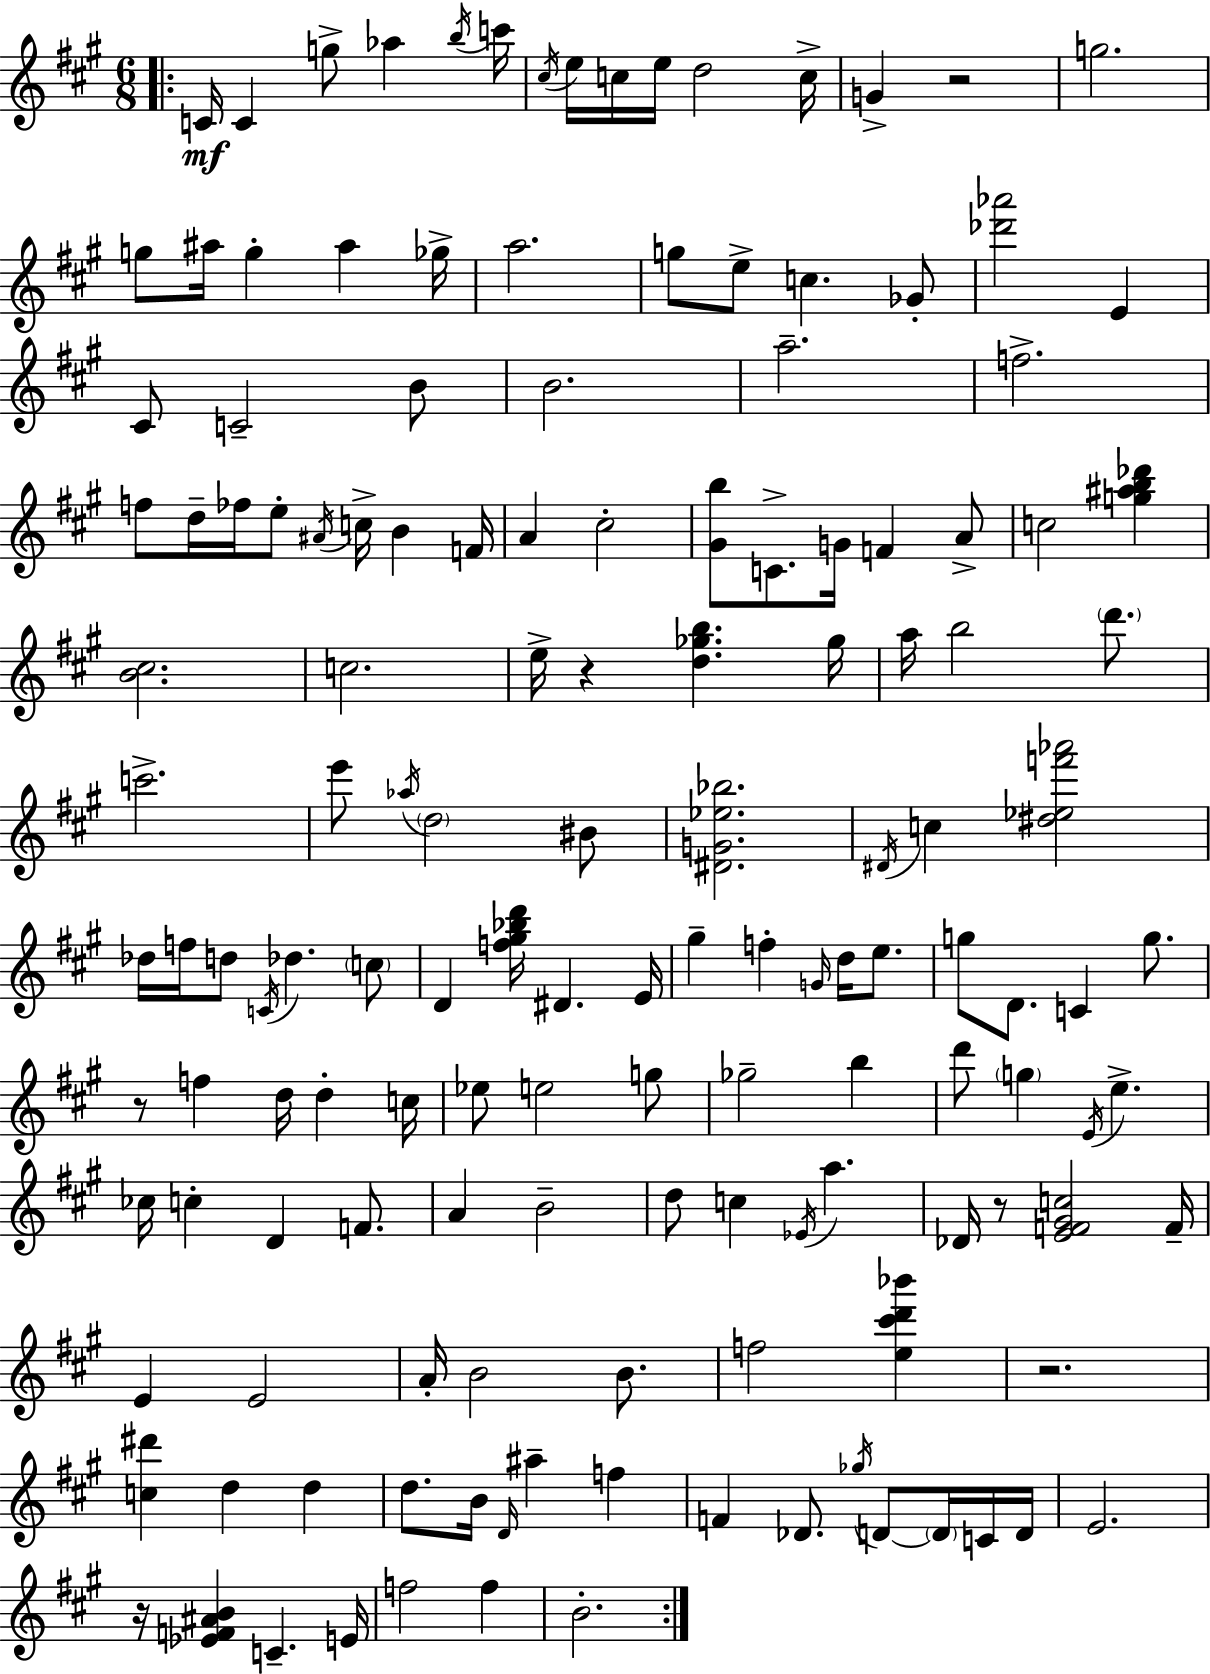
X:1
T:
M:6/8
L:1/8
K:A
|: !mf!=C/2 =C2 !accent!=g _a2 {/b/2} =c'/2 | {/c/2} e/2 =c/2 e/2 d4 !accent!=c/2 | !accent!=G2 z4 | =g6 |
=g ^a/2 .=g2 ^a2 !accent!_g/2 | a6 | =g !accent!e =c3 ._G | [_d'_a']4 E2 |
C !tenuto!=C4 B | B6 | !tenuto!a6 | !accent!=f6 |
=f !tenuto!d/2 _f/2 .e {/^A/2} !accent!=c/2 B2 =F/2 | A2 .c4 | [Gb] !accent!=C3/2 =G/2 =F2 !accent!A | =c4 [=g^ab_d']2 |
[Bc]6 | =c6 | !accent!e/2 z2 [d_gb]3 _g/2 | a/2 b4 d'3/2 |
!accent!=c'6 | e' {/_a/2} d4 ^B | [^D=G_e_b]6 | {/^D/2} =c2 [^d_e=f'_a']4 |
_d/2 =f/2 =d {/=C/2} _d3 =c | D2 [=fg_bd']/2 ^D3 E/2 | !tenuto!g2 .=f2 {=G/2} d/2 e3/2 | =g D3/2 =C2 =g3/2 |
z =f2 d/2 .d2 =c/2 | _e =e4 =g | !tenuto!_g4 b2 | d' =g2 {/E/2} !accent!e3 |
_c/2 .=c2 D2 =F3/2 | A2 !tenuto!B4 | d =c2 {/_E/2} a3 | _D/2 z [E=FG=c]4 !tenuto!=F/2 |
E2 E4 | .A/2 B4 B3/2 | =f4 [ec'd'_b']2 | z6 |
[=c^d']2 =d2 =d2 | d3/2 B/2 {D/2} !tenuto!^a2 =f2 | =F2 _D3/2 {/_g/2} =D- =D/2 =C/2 =D/2 | E6 |
z/2 [_E=F^AB]2 !tenuto!=C3 =E/2 | =f4 =f2 | .B6 :|